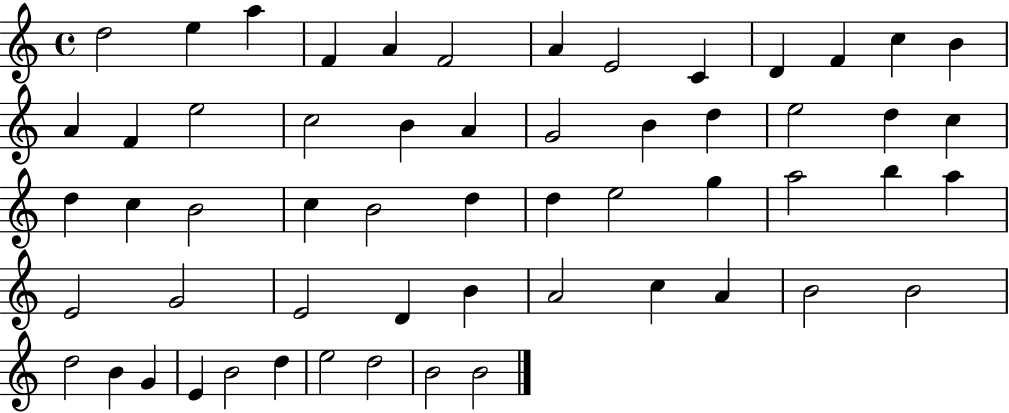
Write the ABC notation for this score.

X:1
T:
M:C
L:1/8
K:C
d4 e2 a2 | F2 A2 F4 | A2 E4 C2 | D2 F2 c2 B2 |
A2 F2 e4 | c4 B2 A2 | G4 B2 d2 | e4 d2 c2 |
d2 c2 B4 | c2 B4 d2 | d2 e4 g2 | a4 b2 a2 |
E4 G4 | E4 D2 B2 | A4 c2 A2 | B4 B4 |
d4 B2 G2 | E2 B4 d2 | e4 d4 | B4 B4 |]